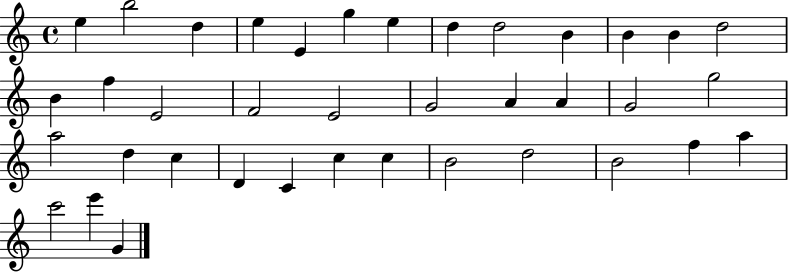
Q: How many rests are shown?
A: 0